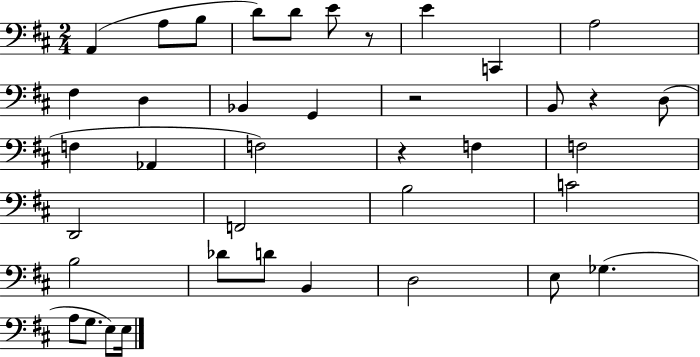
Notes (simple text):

A2/q A3/e B3/e D4/e D4/e E4/e R/e E4/q C2/q A3/h F#3/q D3/q Bb2/q G2/q R/h B2/e R/q D3/e F3/q Ab2/q F3/h R/q F3/q F3/h D2/h F2/h B3/h C4/h B3/h Db4/e D4/e B2/q D3/h E3/e Gb3/q. A3/e G3/e. E3/e E3/s